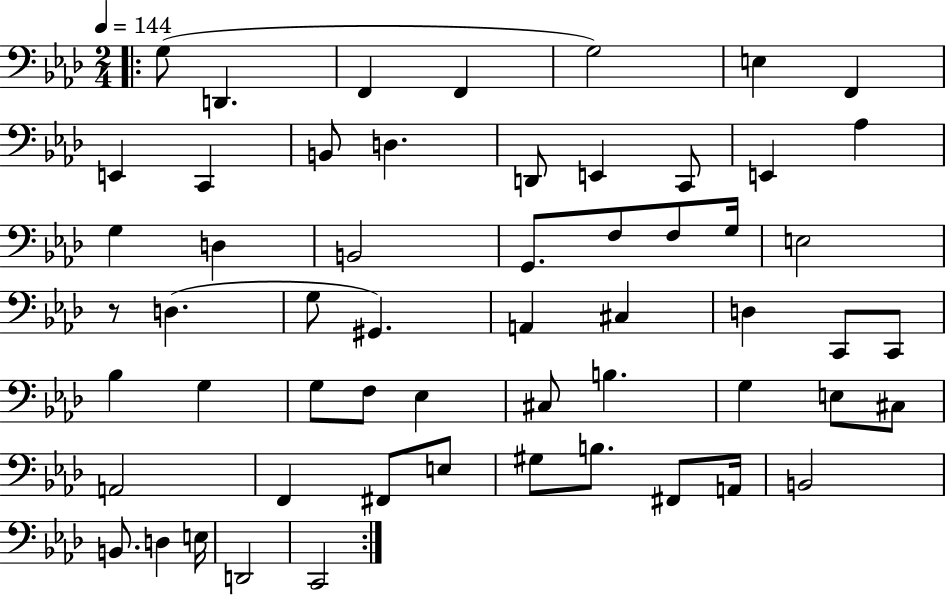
X:1
T:
M:2/4
L:1/8
Q:1/4=144
K:Ab clef=bass
|: (G, =D,,3 | F,,2 F,,2 | G,4) | =E,2 F,,2 |
=E,,2 C,,2 | =B,, =D,3 | =D,, =E,,2 C,, | =E,,2 A,2 |
G,2 =D,2 | =B,,4 | G,,3/2 F, F, G,/2 | =E,4 |
z (=D,3 | G, ^G,,3) | =A,,2 ^C,2 | =D,2 C,, C,, |
B,2 G,2 | G, F, E,2 | ^C, =B,3 | G,2 =E, ^C, |
=A,,4 | F,,2 ^F,, =E, | ^G, =B,3/2 ^F,, =A,,/2 | =B,,4 |
=B,,3/2 =D,2 =E,/2 | =D,,4 | C,,4 :|